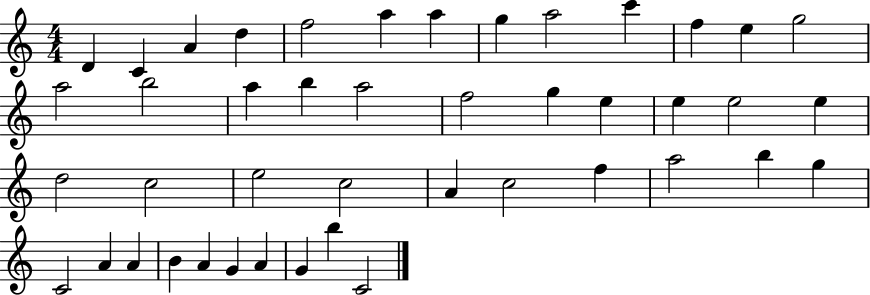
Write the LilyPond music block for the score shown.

{
  \clef treble
  \numericTimeSignature
  \time 4/4
  \key c \major
  d'4 c'4 a'4 d''4 | f''2 a''4 a''4 | g''4 a''2 c'''4 | f''4 e''4 g''2 | \break a''2 b''2 | a''4 b''4 a''2 | f''2 g''4 e''4 | e''4 e''2 e''4 | \break d''2 c''2 | e''2 c''2 | a'4 c''2 f''4 | a''2 b''4 g''4 | \break c'2 a'4 a'4 | b'4 a'4 g'4 a'4 | g'4 b''4 c'2 | \bar "|."
}